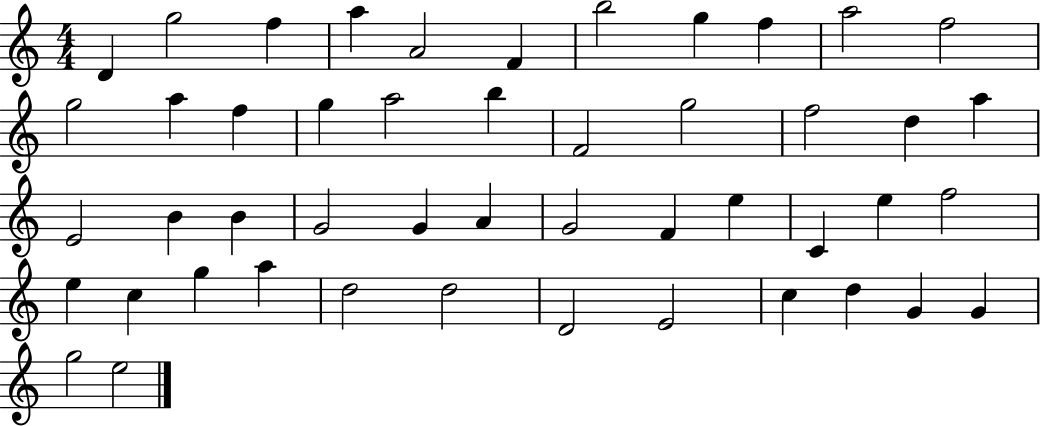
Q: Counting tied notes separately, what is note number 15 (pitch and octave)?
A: G5